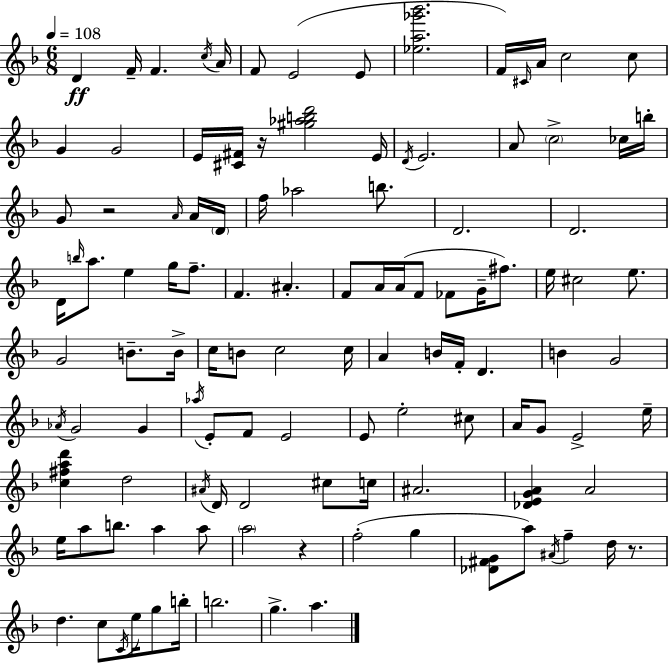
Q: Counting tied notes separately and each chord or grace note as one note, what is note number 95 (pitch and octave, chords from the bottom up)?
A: A5